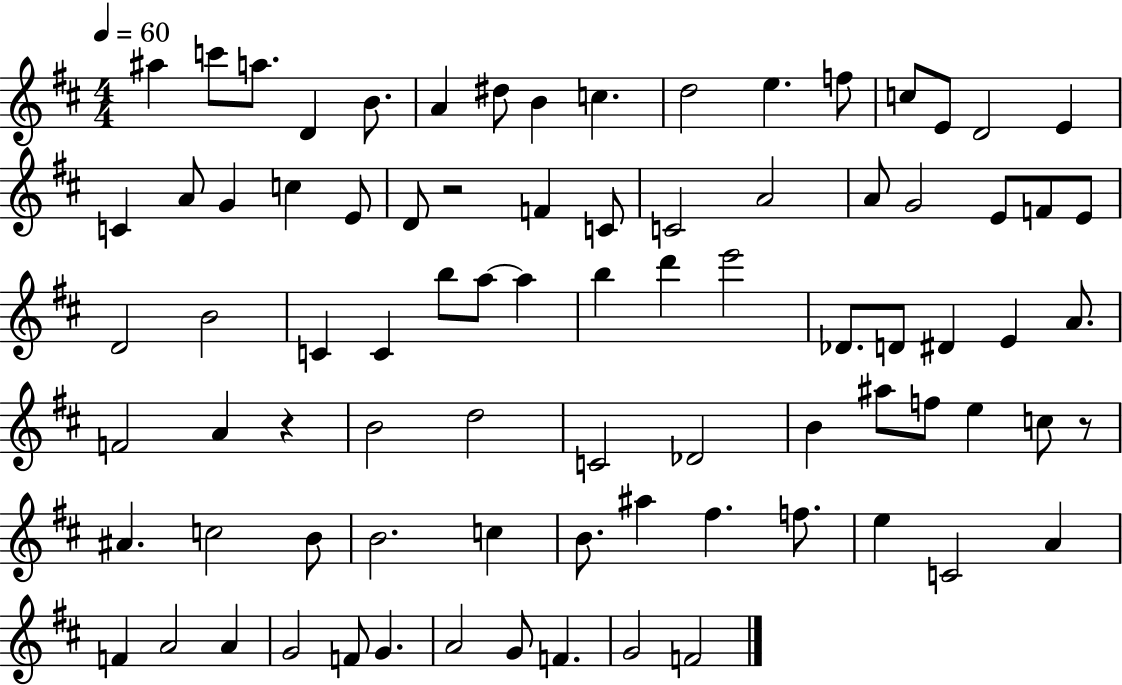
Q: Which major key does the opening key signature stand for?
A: D major